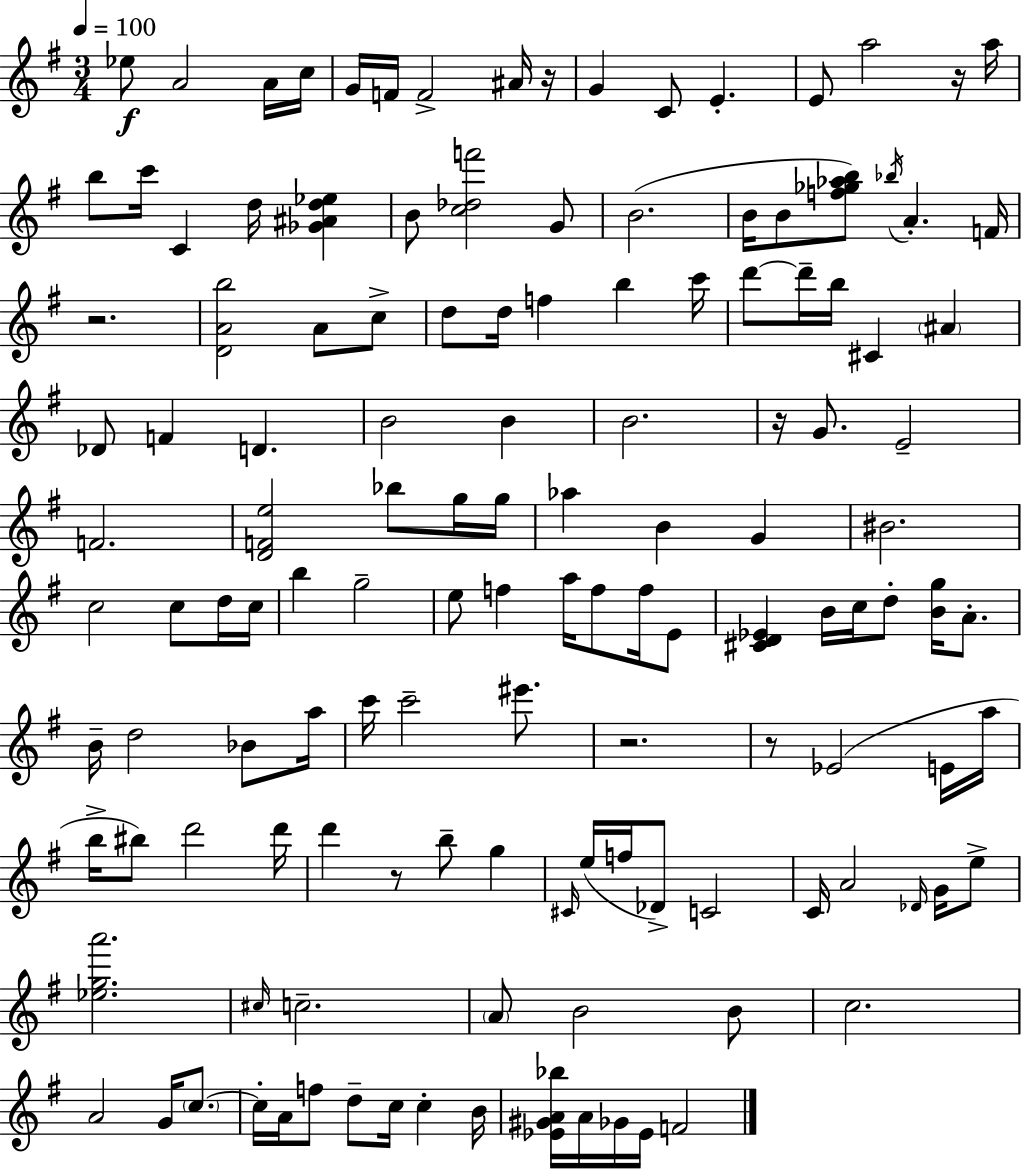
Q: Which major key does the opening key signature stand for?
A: G major